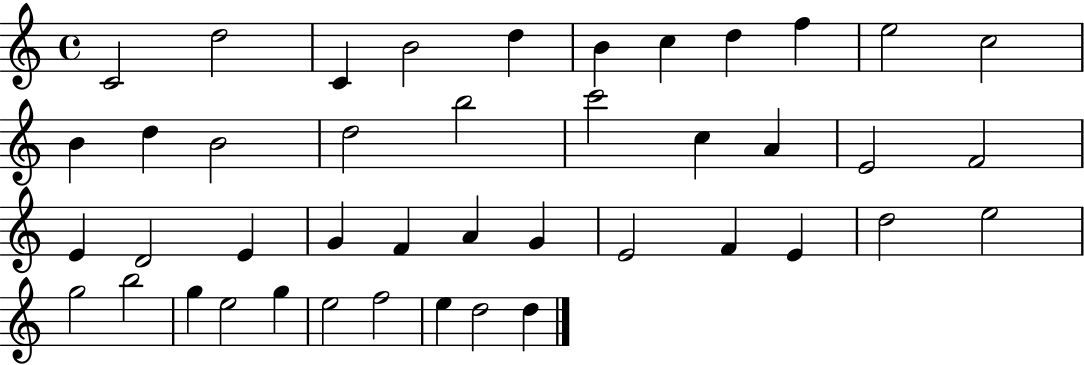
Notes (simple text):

C4/h D5/h C4/q B4/h D5/q B4/q C5/q D5/q F5/q E5/h C5/h B4/q D5/q B4/h D5/h B5/h C6/h C5/q A4/q E4/h F4/h E4/q D4/h E4/q G4/q F4/q A4/q G4/q E4/h F4/q E4/q D5/h E5/h G5/h B5/h G5/q E5/h G5/q E5/h F5/h E5/q D5/h D5/q